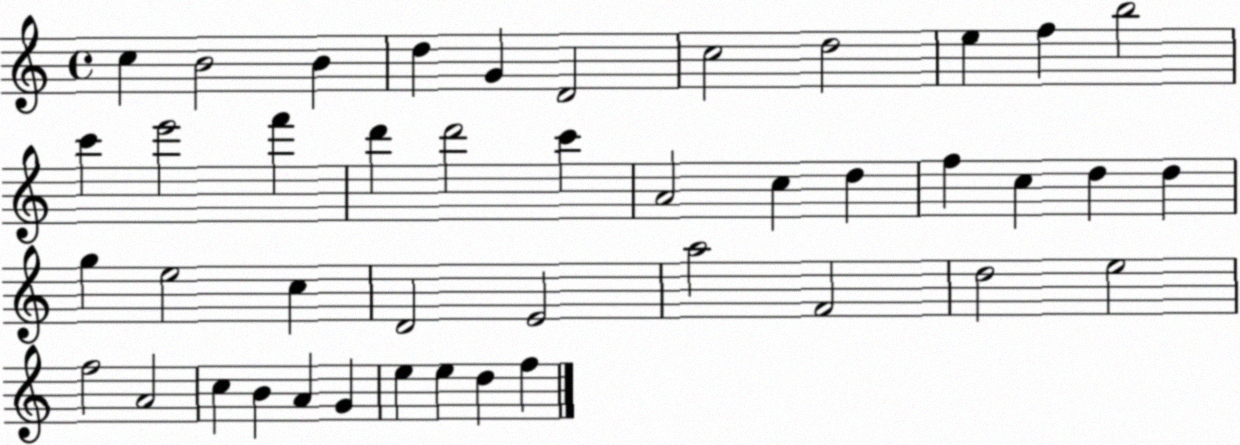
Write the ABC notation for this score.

X:1
T:
M:C
L:1/8
K:C
c2 B4 B2 | d2 G2 D4 | c4 d4 | e2 f2 b4 |
c'2 e'4 f'2 | d'2 d'4 c'2 | A4 c2 d2 | f2 c2 d2 d2 |
g2 e4 c2 | D4 E4 | a4 F4 | d4 e4 |
f4 A4 | c2 B2 A2 G2 | e2 e2 d2 f2 |]